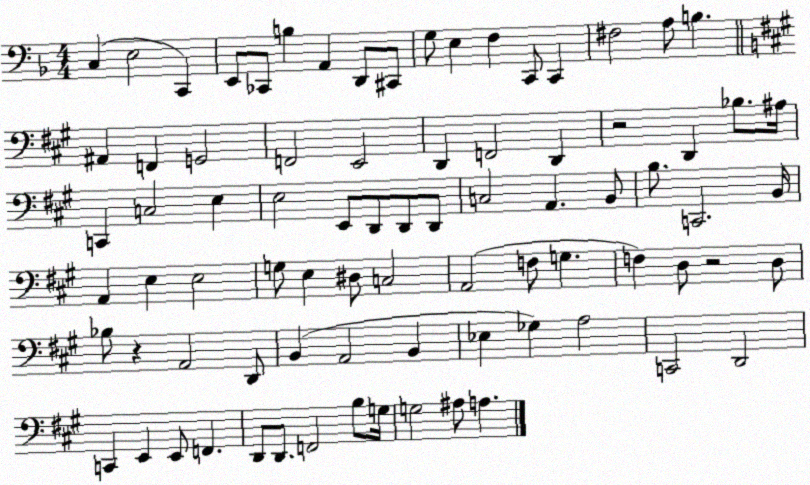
X:1
T:
M:4/4
L:1/8
K:F clef=bass
(C,2 E,4 C,,2) | E,, _C,, =B,2 A,,2 D,, ^C,, | G, E,2 F,2 C,, C,,2 | ^F,4 A, =B,3 ||
K:A clef=bass
^A,,2 =F,,2 =G,,4 | =F,,4 E,,4 | D,,2 =F,,4 D,,2 | z4 D,,2 _B,3/2 ^A,/2 |
=C,,2 =C,4 E,2 | E,4 E,, D,, D,, D,, | =C,4 A,,3 B,, | B,3/2 =C,,6 B,,/2 |
A,,2 E,2 E,4 | =G, E,2 ^D, =C,4 | (A,,4 =F, =G,3 | =F,2) D, z4 D, |
_B, z2 A,,4 D,, | (B,,2 A,,4 B,,2 | _E,2 _G,2) A,4 | =C,,4 D,,4 |
=C,,2 E,,2 E,, =F,,3 | D,, D,,3/2 =F,,4 B, =G,/2 | =G,4 ^A, =A,3 |]